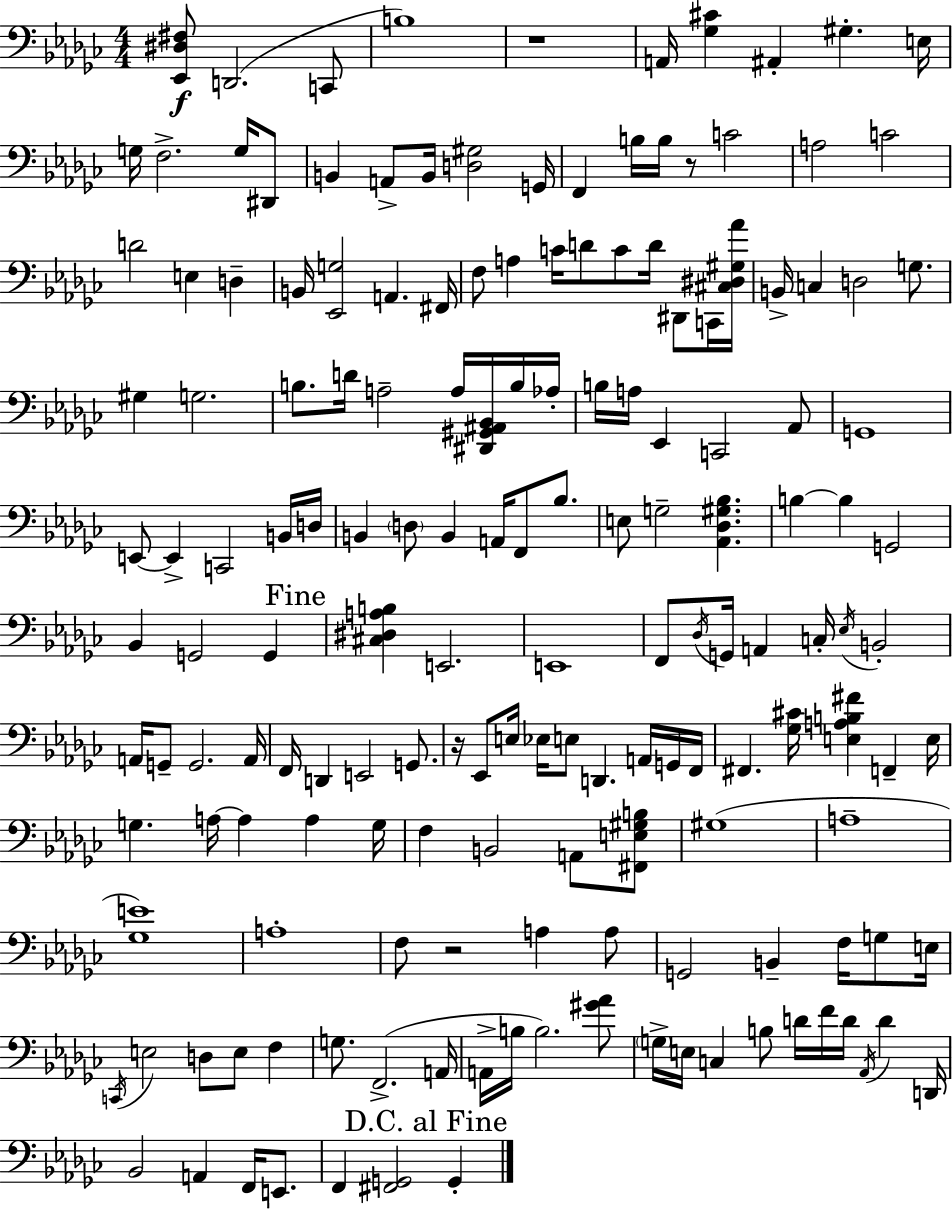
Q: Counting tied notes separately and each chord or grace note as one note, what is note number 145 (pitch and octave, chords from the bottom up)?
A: E3